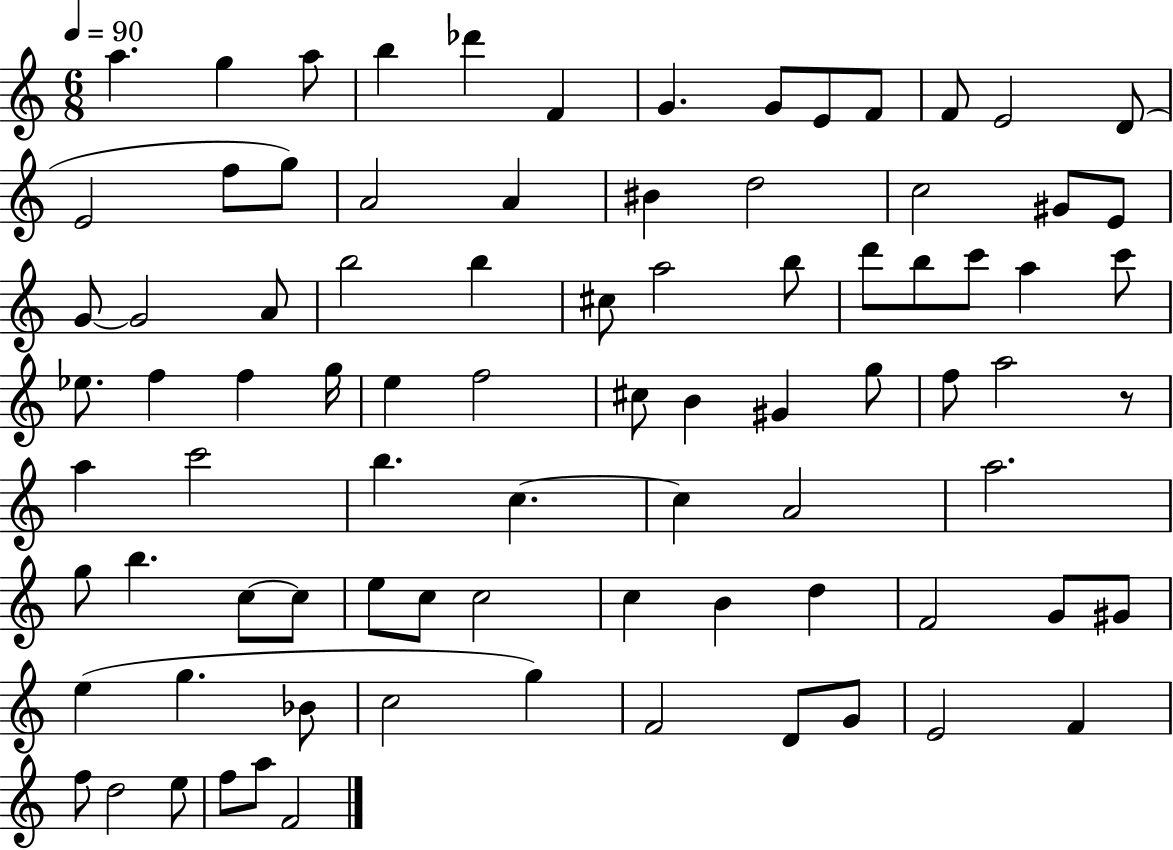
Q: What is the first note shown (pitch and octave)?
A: A5